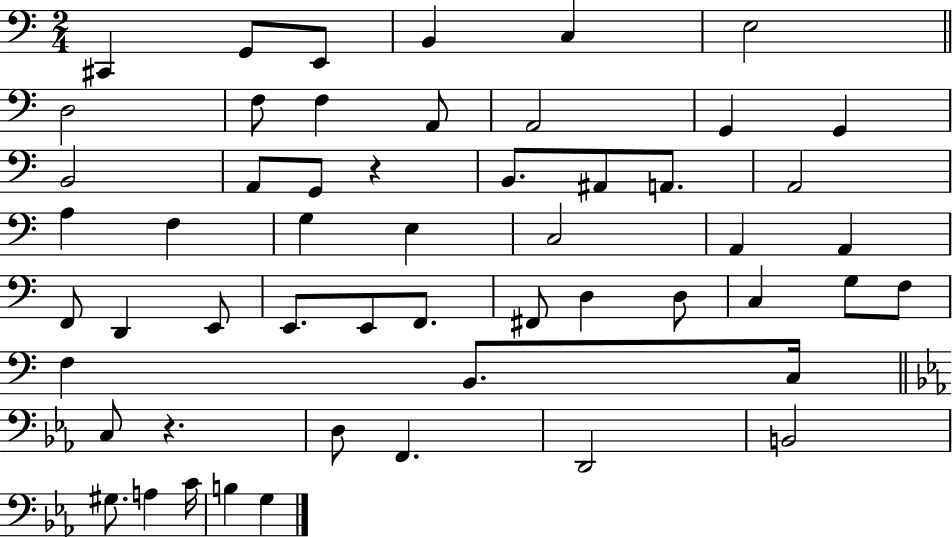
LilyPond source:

{
  \clef bass
  \numericTimeSignature
  \time 2/4
  \key c \major
  cis,4 g,8 e,8 | b,4 c4 | e2 | \bar "||" \break \key c \major d2 | f8 f4 a,8 | a,2 | g,4 g,4 | \break b,2 | a,8 g,8 r4 | b,8. ais,8 a,8. | a,2 | \break a4 f4 | g4 e4 | c2 | a,4 a,4 | \break f,8 d,4 e,8 | e,8. e,8 f,8. | fis,8 d4 d8 | c4 g8 f8 | \break f4 b,8. c16 | \bar "||" \break \key ees \major c8 r4. | d8 f,4. | d,2 | b,2 | \break gis8. a4 c'16 | b4 g4 | \bar "|."
}